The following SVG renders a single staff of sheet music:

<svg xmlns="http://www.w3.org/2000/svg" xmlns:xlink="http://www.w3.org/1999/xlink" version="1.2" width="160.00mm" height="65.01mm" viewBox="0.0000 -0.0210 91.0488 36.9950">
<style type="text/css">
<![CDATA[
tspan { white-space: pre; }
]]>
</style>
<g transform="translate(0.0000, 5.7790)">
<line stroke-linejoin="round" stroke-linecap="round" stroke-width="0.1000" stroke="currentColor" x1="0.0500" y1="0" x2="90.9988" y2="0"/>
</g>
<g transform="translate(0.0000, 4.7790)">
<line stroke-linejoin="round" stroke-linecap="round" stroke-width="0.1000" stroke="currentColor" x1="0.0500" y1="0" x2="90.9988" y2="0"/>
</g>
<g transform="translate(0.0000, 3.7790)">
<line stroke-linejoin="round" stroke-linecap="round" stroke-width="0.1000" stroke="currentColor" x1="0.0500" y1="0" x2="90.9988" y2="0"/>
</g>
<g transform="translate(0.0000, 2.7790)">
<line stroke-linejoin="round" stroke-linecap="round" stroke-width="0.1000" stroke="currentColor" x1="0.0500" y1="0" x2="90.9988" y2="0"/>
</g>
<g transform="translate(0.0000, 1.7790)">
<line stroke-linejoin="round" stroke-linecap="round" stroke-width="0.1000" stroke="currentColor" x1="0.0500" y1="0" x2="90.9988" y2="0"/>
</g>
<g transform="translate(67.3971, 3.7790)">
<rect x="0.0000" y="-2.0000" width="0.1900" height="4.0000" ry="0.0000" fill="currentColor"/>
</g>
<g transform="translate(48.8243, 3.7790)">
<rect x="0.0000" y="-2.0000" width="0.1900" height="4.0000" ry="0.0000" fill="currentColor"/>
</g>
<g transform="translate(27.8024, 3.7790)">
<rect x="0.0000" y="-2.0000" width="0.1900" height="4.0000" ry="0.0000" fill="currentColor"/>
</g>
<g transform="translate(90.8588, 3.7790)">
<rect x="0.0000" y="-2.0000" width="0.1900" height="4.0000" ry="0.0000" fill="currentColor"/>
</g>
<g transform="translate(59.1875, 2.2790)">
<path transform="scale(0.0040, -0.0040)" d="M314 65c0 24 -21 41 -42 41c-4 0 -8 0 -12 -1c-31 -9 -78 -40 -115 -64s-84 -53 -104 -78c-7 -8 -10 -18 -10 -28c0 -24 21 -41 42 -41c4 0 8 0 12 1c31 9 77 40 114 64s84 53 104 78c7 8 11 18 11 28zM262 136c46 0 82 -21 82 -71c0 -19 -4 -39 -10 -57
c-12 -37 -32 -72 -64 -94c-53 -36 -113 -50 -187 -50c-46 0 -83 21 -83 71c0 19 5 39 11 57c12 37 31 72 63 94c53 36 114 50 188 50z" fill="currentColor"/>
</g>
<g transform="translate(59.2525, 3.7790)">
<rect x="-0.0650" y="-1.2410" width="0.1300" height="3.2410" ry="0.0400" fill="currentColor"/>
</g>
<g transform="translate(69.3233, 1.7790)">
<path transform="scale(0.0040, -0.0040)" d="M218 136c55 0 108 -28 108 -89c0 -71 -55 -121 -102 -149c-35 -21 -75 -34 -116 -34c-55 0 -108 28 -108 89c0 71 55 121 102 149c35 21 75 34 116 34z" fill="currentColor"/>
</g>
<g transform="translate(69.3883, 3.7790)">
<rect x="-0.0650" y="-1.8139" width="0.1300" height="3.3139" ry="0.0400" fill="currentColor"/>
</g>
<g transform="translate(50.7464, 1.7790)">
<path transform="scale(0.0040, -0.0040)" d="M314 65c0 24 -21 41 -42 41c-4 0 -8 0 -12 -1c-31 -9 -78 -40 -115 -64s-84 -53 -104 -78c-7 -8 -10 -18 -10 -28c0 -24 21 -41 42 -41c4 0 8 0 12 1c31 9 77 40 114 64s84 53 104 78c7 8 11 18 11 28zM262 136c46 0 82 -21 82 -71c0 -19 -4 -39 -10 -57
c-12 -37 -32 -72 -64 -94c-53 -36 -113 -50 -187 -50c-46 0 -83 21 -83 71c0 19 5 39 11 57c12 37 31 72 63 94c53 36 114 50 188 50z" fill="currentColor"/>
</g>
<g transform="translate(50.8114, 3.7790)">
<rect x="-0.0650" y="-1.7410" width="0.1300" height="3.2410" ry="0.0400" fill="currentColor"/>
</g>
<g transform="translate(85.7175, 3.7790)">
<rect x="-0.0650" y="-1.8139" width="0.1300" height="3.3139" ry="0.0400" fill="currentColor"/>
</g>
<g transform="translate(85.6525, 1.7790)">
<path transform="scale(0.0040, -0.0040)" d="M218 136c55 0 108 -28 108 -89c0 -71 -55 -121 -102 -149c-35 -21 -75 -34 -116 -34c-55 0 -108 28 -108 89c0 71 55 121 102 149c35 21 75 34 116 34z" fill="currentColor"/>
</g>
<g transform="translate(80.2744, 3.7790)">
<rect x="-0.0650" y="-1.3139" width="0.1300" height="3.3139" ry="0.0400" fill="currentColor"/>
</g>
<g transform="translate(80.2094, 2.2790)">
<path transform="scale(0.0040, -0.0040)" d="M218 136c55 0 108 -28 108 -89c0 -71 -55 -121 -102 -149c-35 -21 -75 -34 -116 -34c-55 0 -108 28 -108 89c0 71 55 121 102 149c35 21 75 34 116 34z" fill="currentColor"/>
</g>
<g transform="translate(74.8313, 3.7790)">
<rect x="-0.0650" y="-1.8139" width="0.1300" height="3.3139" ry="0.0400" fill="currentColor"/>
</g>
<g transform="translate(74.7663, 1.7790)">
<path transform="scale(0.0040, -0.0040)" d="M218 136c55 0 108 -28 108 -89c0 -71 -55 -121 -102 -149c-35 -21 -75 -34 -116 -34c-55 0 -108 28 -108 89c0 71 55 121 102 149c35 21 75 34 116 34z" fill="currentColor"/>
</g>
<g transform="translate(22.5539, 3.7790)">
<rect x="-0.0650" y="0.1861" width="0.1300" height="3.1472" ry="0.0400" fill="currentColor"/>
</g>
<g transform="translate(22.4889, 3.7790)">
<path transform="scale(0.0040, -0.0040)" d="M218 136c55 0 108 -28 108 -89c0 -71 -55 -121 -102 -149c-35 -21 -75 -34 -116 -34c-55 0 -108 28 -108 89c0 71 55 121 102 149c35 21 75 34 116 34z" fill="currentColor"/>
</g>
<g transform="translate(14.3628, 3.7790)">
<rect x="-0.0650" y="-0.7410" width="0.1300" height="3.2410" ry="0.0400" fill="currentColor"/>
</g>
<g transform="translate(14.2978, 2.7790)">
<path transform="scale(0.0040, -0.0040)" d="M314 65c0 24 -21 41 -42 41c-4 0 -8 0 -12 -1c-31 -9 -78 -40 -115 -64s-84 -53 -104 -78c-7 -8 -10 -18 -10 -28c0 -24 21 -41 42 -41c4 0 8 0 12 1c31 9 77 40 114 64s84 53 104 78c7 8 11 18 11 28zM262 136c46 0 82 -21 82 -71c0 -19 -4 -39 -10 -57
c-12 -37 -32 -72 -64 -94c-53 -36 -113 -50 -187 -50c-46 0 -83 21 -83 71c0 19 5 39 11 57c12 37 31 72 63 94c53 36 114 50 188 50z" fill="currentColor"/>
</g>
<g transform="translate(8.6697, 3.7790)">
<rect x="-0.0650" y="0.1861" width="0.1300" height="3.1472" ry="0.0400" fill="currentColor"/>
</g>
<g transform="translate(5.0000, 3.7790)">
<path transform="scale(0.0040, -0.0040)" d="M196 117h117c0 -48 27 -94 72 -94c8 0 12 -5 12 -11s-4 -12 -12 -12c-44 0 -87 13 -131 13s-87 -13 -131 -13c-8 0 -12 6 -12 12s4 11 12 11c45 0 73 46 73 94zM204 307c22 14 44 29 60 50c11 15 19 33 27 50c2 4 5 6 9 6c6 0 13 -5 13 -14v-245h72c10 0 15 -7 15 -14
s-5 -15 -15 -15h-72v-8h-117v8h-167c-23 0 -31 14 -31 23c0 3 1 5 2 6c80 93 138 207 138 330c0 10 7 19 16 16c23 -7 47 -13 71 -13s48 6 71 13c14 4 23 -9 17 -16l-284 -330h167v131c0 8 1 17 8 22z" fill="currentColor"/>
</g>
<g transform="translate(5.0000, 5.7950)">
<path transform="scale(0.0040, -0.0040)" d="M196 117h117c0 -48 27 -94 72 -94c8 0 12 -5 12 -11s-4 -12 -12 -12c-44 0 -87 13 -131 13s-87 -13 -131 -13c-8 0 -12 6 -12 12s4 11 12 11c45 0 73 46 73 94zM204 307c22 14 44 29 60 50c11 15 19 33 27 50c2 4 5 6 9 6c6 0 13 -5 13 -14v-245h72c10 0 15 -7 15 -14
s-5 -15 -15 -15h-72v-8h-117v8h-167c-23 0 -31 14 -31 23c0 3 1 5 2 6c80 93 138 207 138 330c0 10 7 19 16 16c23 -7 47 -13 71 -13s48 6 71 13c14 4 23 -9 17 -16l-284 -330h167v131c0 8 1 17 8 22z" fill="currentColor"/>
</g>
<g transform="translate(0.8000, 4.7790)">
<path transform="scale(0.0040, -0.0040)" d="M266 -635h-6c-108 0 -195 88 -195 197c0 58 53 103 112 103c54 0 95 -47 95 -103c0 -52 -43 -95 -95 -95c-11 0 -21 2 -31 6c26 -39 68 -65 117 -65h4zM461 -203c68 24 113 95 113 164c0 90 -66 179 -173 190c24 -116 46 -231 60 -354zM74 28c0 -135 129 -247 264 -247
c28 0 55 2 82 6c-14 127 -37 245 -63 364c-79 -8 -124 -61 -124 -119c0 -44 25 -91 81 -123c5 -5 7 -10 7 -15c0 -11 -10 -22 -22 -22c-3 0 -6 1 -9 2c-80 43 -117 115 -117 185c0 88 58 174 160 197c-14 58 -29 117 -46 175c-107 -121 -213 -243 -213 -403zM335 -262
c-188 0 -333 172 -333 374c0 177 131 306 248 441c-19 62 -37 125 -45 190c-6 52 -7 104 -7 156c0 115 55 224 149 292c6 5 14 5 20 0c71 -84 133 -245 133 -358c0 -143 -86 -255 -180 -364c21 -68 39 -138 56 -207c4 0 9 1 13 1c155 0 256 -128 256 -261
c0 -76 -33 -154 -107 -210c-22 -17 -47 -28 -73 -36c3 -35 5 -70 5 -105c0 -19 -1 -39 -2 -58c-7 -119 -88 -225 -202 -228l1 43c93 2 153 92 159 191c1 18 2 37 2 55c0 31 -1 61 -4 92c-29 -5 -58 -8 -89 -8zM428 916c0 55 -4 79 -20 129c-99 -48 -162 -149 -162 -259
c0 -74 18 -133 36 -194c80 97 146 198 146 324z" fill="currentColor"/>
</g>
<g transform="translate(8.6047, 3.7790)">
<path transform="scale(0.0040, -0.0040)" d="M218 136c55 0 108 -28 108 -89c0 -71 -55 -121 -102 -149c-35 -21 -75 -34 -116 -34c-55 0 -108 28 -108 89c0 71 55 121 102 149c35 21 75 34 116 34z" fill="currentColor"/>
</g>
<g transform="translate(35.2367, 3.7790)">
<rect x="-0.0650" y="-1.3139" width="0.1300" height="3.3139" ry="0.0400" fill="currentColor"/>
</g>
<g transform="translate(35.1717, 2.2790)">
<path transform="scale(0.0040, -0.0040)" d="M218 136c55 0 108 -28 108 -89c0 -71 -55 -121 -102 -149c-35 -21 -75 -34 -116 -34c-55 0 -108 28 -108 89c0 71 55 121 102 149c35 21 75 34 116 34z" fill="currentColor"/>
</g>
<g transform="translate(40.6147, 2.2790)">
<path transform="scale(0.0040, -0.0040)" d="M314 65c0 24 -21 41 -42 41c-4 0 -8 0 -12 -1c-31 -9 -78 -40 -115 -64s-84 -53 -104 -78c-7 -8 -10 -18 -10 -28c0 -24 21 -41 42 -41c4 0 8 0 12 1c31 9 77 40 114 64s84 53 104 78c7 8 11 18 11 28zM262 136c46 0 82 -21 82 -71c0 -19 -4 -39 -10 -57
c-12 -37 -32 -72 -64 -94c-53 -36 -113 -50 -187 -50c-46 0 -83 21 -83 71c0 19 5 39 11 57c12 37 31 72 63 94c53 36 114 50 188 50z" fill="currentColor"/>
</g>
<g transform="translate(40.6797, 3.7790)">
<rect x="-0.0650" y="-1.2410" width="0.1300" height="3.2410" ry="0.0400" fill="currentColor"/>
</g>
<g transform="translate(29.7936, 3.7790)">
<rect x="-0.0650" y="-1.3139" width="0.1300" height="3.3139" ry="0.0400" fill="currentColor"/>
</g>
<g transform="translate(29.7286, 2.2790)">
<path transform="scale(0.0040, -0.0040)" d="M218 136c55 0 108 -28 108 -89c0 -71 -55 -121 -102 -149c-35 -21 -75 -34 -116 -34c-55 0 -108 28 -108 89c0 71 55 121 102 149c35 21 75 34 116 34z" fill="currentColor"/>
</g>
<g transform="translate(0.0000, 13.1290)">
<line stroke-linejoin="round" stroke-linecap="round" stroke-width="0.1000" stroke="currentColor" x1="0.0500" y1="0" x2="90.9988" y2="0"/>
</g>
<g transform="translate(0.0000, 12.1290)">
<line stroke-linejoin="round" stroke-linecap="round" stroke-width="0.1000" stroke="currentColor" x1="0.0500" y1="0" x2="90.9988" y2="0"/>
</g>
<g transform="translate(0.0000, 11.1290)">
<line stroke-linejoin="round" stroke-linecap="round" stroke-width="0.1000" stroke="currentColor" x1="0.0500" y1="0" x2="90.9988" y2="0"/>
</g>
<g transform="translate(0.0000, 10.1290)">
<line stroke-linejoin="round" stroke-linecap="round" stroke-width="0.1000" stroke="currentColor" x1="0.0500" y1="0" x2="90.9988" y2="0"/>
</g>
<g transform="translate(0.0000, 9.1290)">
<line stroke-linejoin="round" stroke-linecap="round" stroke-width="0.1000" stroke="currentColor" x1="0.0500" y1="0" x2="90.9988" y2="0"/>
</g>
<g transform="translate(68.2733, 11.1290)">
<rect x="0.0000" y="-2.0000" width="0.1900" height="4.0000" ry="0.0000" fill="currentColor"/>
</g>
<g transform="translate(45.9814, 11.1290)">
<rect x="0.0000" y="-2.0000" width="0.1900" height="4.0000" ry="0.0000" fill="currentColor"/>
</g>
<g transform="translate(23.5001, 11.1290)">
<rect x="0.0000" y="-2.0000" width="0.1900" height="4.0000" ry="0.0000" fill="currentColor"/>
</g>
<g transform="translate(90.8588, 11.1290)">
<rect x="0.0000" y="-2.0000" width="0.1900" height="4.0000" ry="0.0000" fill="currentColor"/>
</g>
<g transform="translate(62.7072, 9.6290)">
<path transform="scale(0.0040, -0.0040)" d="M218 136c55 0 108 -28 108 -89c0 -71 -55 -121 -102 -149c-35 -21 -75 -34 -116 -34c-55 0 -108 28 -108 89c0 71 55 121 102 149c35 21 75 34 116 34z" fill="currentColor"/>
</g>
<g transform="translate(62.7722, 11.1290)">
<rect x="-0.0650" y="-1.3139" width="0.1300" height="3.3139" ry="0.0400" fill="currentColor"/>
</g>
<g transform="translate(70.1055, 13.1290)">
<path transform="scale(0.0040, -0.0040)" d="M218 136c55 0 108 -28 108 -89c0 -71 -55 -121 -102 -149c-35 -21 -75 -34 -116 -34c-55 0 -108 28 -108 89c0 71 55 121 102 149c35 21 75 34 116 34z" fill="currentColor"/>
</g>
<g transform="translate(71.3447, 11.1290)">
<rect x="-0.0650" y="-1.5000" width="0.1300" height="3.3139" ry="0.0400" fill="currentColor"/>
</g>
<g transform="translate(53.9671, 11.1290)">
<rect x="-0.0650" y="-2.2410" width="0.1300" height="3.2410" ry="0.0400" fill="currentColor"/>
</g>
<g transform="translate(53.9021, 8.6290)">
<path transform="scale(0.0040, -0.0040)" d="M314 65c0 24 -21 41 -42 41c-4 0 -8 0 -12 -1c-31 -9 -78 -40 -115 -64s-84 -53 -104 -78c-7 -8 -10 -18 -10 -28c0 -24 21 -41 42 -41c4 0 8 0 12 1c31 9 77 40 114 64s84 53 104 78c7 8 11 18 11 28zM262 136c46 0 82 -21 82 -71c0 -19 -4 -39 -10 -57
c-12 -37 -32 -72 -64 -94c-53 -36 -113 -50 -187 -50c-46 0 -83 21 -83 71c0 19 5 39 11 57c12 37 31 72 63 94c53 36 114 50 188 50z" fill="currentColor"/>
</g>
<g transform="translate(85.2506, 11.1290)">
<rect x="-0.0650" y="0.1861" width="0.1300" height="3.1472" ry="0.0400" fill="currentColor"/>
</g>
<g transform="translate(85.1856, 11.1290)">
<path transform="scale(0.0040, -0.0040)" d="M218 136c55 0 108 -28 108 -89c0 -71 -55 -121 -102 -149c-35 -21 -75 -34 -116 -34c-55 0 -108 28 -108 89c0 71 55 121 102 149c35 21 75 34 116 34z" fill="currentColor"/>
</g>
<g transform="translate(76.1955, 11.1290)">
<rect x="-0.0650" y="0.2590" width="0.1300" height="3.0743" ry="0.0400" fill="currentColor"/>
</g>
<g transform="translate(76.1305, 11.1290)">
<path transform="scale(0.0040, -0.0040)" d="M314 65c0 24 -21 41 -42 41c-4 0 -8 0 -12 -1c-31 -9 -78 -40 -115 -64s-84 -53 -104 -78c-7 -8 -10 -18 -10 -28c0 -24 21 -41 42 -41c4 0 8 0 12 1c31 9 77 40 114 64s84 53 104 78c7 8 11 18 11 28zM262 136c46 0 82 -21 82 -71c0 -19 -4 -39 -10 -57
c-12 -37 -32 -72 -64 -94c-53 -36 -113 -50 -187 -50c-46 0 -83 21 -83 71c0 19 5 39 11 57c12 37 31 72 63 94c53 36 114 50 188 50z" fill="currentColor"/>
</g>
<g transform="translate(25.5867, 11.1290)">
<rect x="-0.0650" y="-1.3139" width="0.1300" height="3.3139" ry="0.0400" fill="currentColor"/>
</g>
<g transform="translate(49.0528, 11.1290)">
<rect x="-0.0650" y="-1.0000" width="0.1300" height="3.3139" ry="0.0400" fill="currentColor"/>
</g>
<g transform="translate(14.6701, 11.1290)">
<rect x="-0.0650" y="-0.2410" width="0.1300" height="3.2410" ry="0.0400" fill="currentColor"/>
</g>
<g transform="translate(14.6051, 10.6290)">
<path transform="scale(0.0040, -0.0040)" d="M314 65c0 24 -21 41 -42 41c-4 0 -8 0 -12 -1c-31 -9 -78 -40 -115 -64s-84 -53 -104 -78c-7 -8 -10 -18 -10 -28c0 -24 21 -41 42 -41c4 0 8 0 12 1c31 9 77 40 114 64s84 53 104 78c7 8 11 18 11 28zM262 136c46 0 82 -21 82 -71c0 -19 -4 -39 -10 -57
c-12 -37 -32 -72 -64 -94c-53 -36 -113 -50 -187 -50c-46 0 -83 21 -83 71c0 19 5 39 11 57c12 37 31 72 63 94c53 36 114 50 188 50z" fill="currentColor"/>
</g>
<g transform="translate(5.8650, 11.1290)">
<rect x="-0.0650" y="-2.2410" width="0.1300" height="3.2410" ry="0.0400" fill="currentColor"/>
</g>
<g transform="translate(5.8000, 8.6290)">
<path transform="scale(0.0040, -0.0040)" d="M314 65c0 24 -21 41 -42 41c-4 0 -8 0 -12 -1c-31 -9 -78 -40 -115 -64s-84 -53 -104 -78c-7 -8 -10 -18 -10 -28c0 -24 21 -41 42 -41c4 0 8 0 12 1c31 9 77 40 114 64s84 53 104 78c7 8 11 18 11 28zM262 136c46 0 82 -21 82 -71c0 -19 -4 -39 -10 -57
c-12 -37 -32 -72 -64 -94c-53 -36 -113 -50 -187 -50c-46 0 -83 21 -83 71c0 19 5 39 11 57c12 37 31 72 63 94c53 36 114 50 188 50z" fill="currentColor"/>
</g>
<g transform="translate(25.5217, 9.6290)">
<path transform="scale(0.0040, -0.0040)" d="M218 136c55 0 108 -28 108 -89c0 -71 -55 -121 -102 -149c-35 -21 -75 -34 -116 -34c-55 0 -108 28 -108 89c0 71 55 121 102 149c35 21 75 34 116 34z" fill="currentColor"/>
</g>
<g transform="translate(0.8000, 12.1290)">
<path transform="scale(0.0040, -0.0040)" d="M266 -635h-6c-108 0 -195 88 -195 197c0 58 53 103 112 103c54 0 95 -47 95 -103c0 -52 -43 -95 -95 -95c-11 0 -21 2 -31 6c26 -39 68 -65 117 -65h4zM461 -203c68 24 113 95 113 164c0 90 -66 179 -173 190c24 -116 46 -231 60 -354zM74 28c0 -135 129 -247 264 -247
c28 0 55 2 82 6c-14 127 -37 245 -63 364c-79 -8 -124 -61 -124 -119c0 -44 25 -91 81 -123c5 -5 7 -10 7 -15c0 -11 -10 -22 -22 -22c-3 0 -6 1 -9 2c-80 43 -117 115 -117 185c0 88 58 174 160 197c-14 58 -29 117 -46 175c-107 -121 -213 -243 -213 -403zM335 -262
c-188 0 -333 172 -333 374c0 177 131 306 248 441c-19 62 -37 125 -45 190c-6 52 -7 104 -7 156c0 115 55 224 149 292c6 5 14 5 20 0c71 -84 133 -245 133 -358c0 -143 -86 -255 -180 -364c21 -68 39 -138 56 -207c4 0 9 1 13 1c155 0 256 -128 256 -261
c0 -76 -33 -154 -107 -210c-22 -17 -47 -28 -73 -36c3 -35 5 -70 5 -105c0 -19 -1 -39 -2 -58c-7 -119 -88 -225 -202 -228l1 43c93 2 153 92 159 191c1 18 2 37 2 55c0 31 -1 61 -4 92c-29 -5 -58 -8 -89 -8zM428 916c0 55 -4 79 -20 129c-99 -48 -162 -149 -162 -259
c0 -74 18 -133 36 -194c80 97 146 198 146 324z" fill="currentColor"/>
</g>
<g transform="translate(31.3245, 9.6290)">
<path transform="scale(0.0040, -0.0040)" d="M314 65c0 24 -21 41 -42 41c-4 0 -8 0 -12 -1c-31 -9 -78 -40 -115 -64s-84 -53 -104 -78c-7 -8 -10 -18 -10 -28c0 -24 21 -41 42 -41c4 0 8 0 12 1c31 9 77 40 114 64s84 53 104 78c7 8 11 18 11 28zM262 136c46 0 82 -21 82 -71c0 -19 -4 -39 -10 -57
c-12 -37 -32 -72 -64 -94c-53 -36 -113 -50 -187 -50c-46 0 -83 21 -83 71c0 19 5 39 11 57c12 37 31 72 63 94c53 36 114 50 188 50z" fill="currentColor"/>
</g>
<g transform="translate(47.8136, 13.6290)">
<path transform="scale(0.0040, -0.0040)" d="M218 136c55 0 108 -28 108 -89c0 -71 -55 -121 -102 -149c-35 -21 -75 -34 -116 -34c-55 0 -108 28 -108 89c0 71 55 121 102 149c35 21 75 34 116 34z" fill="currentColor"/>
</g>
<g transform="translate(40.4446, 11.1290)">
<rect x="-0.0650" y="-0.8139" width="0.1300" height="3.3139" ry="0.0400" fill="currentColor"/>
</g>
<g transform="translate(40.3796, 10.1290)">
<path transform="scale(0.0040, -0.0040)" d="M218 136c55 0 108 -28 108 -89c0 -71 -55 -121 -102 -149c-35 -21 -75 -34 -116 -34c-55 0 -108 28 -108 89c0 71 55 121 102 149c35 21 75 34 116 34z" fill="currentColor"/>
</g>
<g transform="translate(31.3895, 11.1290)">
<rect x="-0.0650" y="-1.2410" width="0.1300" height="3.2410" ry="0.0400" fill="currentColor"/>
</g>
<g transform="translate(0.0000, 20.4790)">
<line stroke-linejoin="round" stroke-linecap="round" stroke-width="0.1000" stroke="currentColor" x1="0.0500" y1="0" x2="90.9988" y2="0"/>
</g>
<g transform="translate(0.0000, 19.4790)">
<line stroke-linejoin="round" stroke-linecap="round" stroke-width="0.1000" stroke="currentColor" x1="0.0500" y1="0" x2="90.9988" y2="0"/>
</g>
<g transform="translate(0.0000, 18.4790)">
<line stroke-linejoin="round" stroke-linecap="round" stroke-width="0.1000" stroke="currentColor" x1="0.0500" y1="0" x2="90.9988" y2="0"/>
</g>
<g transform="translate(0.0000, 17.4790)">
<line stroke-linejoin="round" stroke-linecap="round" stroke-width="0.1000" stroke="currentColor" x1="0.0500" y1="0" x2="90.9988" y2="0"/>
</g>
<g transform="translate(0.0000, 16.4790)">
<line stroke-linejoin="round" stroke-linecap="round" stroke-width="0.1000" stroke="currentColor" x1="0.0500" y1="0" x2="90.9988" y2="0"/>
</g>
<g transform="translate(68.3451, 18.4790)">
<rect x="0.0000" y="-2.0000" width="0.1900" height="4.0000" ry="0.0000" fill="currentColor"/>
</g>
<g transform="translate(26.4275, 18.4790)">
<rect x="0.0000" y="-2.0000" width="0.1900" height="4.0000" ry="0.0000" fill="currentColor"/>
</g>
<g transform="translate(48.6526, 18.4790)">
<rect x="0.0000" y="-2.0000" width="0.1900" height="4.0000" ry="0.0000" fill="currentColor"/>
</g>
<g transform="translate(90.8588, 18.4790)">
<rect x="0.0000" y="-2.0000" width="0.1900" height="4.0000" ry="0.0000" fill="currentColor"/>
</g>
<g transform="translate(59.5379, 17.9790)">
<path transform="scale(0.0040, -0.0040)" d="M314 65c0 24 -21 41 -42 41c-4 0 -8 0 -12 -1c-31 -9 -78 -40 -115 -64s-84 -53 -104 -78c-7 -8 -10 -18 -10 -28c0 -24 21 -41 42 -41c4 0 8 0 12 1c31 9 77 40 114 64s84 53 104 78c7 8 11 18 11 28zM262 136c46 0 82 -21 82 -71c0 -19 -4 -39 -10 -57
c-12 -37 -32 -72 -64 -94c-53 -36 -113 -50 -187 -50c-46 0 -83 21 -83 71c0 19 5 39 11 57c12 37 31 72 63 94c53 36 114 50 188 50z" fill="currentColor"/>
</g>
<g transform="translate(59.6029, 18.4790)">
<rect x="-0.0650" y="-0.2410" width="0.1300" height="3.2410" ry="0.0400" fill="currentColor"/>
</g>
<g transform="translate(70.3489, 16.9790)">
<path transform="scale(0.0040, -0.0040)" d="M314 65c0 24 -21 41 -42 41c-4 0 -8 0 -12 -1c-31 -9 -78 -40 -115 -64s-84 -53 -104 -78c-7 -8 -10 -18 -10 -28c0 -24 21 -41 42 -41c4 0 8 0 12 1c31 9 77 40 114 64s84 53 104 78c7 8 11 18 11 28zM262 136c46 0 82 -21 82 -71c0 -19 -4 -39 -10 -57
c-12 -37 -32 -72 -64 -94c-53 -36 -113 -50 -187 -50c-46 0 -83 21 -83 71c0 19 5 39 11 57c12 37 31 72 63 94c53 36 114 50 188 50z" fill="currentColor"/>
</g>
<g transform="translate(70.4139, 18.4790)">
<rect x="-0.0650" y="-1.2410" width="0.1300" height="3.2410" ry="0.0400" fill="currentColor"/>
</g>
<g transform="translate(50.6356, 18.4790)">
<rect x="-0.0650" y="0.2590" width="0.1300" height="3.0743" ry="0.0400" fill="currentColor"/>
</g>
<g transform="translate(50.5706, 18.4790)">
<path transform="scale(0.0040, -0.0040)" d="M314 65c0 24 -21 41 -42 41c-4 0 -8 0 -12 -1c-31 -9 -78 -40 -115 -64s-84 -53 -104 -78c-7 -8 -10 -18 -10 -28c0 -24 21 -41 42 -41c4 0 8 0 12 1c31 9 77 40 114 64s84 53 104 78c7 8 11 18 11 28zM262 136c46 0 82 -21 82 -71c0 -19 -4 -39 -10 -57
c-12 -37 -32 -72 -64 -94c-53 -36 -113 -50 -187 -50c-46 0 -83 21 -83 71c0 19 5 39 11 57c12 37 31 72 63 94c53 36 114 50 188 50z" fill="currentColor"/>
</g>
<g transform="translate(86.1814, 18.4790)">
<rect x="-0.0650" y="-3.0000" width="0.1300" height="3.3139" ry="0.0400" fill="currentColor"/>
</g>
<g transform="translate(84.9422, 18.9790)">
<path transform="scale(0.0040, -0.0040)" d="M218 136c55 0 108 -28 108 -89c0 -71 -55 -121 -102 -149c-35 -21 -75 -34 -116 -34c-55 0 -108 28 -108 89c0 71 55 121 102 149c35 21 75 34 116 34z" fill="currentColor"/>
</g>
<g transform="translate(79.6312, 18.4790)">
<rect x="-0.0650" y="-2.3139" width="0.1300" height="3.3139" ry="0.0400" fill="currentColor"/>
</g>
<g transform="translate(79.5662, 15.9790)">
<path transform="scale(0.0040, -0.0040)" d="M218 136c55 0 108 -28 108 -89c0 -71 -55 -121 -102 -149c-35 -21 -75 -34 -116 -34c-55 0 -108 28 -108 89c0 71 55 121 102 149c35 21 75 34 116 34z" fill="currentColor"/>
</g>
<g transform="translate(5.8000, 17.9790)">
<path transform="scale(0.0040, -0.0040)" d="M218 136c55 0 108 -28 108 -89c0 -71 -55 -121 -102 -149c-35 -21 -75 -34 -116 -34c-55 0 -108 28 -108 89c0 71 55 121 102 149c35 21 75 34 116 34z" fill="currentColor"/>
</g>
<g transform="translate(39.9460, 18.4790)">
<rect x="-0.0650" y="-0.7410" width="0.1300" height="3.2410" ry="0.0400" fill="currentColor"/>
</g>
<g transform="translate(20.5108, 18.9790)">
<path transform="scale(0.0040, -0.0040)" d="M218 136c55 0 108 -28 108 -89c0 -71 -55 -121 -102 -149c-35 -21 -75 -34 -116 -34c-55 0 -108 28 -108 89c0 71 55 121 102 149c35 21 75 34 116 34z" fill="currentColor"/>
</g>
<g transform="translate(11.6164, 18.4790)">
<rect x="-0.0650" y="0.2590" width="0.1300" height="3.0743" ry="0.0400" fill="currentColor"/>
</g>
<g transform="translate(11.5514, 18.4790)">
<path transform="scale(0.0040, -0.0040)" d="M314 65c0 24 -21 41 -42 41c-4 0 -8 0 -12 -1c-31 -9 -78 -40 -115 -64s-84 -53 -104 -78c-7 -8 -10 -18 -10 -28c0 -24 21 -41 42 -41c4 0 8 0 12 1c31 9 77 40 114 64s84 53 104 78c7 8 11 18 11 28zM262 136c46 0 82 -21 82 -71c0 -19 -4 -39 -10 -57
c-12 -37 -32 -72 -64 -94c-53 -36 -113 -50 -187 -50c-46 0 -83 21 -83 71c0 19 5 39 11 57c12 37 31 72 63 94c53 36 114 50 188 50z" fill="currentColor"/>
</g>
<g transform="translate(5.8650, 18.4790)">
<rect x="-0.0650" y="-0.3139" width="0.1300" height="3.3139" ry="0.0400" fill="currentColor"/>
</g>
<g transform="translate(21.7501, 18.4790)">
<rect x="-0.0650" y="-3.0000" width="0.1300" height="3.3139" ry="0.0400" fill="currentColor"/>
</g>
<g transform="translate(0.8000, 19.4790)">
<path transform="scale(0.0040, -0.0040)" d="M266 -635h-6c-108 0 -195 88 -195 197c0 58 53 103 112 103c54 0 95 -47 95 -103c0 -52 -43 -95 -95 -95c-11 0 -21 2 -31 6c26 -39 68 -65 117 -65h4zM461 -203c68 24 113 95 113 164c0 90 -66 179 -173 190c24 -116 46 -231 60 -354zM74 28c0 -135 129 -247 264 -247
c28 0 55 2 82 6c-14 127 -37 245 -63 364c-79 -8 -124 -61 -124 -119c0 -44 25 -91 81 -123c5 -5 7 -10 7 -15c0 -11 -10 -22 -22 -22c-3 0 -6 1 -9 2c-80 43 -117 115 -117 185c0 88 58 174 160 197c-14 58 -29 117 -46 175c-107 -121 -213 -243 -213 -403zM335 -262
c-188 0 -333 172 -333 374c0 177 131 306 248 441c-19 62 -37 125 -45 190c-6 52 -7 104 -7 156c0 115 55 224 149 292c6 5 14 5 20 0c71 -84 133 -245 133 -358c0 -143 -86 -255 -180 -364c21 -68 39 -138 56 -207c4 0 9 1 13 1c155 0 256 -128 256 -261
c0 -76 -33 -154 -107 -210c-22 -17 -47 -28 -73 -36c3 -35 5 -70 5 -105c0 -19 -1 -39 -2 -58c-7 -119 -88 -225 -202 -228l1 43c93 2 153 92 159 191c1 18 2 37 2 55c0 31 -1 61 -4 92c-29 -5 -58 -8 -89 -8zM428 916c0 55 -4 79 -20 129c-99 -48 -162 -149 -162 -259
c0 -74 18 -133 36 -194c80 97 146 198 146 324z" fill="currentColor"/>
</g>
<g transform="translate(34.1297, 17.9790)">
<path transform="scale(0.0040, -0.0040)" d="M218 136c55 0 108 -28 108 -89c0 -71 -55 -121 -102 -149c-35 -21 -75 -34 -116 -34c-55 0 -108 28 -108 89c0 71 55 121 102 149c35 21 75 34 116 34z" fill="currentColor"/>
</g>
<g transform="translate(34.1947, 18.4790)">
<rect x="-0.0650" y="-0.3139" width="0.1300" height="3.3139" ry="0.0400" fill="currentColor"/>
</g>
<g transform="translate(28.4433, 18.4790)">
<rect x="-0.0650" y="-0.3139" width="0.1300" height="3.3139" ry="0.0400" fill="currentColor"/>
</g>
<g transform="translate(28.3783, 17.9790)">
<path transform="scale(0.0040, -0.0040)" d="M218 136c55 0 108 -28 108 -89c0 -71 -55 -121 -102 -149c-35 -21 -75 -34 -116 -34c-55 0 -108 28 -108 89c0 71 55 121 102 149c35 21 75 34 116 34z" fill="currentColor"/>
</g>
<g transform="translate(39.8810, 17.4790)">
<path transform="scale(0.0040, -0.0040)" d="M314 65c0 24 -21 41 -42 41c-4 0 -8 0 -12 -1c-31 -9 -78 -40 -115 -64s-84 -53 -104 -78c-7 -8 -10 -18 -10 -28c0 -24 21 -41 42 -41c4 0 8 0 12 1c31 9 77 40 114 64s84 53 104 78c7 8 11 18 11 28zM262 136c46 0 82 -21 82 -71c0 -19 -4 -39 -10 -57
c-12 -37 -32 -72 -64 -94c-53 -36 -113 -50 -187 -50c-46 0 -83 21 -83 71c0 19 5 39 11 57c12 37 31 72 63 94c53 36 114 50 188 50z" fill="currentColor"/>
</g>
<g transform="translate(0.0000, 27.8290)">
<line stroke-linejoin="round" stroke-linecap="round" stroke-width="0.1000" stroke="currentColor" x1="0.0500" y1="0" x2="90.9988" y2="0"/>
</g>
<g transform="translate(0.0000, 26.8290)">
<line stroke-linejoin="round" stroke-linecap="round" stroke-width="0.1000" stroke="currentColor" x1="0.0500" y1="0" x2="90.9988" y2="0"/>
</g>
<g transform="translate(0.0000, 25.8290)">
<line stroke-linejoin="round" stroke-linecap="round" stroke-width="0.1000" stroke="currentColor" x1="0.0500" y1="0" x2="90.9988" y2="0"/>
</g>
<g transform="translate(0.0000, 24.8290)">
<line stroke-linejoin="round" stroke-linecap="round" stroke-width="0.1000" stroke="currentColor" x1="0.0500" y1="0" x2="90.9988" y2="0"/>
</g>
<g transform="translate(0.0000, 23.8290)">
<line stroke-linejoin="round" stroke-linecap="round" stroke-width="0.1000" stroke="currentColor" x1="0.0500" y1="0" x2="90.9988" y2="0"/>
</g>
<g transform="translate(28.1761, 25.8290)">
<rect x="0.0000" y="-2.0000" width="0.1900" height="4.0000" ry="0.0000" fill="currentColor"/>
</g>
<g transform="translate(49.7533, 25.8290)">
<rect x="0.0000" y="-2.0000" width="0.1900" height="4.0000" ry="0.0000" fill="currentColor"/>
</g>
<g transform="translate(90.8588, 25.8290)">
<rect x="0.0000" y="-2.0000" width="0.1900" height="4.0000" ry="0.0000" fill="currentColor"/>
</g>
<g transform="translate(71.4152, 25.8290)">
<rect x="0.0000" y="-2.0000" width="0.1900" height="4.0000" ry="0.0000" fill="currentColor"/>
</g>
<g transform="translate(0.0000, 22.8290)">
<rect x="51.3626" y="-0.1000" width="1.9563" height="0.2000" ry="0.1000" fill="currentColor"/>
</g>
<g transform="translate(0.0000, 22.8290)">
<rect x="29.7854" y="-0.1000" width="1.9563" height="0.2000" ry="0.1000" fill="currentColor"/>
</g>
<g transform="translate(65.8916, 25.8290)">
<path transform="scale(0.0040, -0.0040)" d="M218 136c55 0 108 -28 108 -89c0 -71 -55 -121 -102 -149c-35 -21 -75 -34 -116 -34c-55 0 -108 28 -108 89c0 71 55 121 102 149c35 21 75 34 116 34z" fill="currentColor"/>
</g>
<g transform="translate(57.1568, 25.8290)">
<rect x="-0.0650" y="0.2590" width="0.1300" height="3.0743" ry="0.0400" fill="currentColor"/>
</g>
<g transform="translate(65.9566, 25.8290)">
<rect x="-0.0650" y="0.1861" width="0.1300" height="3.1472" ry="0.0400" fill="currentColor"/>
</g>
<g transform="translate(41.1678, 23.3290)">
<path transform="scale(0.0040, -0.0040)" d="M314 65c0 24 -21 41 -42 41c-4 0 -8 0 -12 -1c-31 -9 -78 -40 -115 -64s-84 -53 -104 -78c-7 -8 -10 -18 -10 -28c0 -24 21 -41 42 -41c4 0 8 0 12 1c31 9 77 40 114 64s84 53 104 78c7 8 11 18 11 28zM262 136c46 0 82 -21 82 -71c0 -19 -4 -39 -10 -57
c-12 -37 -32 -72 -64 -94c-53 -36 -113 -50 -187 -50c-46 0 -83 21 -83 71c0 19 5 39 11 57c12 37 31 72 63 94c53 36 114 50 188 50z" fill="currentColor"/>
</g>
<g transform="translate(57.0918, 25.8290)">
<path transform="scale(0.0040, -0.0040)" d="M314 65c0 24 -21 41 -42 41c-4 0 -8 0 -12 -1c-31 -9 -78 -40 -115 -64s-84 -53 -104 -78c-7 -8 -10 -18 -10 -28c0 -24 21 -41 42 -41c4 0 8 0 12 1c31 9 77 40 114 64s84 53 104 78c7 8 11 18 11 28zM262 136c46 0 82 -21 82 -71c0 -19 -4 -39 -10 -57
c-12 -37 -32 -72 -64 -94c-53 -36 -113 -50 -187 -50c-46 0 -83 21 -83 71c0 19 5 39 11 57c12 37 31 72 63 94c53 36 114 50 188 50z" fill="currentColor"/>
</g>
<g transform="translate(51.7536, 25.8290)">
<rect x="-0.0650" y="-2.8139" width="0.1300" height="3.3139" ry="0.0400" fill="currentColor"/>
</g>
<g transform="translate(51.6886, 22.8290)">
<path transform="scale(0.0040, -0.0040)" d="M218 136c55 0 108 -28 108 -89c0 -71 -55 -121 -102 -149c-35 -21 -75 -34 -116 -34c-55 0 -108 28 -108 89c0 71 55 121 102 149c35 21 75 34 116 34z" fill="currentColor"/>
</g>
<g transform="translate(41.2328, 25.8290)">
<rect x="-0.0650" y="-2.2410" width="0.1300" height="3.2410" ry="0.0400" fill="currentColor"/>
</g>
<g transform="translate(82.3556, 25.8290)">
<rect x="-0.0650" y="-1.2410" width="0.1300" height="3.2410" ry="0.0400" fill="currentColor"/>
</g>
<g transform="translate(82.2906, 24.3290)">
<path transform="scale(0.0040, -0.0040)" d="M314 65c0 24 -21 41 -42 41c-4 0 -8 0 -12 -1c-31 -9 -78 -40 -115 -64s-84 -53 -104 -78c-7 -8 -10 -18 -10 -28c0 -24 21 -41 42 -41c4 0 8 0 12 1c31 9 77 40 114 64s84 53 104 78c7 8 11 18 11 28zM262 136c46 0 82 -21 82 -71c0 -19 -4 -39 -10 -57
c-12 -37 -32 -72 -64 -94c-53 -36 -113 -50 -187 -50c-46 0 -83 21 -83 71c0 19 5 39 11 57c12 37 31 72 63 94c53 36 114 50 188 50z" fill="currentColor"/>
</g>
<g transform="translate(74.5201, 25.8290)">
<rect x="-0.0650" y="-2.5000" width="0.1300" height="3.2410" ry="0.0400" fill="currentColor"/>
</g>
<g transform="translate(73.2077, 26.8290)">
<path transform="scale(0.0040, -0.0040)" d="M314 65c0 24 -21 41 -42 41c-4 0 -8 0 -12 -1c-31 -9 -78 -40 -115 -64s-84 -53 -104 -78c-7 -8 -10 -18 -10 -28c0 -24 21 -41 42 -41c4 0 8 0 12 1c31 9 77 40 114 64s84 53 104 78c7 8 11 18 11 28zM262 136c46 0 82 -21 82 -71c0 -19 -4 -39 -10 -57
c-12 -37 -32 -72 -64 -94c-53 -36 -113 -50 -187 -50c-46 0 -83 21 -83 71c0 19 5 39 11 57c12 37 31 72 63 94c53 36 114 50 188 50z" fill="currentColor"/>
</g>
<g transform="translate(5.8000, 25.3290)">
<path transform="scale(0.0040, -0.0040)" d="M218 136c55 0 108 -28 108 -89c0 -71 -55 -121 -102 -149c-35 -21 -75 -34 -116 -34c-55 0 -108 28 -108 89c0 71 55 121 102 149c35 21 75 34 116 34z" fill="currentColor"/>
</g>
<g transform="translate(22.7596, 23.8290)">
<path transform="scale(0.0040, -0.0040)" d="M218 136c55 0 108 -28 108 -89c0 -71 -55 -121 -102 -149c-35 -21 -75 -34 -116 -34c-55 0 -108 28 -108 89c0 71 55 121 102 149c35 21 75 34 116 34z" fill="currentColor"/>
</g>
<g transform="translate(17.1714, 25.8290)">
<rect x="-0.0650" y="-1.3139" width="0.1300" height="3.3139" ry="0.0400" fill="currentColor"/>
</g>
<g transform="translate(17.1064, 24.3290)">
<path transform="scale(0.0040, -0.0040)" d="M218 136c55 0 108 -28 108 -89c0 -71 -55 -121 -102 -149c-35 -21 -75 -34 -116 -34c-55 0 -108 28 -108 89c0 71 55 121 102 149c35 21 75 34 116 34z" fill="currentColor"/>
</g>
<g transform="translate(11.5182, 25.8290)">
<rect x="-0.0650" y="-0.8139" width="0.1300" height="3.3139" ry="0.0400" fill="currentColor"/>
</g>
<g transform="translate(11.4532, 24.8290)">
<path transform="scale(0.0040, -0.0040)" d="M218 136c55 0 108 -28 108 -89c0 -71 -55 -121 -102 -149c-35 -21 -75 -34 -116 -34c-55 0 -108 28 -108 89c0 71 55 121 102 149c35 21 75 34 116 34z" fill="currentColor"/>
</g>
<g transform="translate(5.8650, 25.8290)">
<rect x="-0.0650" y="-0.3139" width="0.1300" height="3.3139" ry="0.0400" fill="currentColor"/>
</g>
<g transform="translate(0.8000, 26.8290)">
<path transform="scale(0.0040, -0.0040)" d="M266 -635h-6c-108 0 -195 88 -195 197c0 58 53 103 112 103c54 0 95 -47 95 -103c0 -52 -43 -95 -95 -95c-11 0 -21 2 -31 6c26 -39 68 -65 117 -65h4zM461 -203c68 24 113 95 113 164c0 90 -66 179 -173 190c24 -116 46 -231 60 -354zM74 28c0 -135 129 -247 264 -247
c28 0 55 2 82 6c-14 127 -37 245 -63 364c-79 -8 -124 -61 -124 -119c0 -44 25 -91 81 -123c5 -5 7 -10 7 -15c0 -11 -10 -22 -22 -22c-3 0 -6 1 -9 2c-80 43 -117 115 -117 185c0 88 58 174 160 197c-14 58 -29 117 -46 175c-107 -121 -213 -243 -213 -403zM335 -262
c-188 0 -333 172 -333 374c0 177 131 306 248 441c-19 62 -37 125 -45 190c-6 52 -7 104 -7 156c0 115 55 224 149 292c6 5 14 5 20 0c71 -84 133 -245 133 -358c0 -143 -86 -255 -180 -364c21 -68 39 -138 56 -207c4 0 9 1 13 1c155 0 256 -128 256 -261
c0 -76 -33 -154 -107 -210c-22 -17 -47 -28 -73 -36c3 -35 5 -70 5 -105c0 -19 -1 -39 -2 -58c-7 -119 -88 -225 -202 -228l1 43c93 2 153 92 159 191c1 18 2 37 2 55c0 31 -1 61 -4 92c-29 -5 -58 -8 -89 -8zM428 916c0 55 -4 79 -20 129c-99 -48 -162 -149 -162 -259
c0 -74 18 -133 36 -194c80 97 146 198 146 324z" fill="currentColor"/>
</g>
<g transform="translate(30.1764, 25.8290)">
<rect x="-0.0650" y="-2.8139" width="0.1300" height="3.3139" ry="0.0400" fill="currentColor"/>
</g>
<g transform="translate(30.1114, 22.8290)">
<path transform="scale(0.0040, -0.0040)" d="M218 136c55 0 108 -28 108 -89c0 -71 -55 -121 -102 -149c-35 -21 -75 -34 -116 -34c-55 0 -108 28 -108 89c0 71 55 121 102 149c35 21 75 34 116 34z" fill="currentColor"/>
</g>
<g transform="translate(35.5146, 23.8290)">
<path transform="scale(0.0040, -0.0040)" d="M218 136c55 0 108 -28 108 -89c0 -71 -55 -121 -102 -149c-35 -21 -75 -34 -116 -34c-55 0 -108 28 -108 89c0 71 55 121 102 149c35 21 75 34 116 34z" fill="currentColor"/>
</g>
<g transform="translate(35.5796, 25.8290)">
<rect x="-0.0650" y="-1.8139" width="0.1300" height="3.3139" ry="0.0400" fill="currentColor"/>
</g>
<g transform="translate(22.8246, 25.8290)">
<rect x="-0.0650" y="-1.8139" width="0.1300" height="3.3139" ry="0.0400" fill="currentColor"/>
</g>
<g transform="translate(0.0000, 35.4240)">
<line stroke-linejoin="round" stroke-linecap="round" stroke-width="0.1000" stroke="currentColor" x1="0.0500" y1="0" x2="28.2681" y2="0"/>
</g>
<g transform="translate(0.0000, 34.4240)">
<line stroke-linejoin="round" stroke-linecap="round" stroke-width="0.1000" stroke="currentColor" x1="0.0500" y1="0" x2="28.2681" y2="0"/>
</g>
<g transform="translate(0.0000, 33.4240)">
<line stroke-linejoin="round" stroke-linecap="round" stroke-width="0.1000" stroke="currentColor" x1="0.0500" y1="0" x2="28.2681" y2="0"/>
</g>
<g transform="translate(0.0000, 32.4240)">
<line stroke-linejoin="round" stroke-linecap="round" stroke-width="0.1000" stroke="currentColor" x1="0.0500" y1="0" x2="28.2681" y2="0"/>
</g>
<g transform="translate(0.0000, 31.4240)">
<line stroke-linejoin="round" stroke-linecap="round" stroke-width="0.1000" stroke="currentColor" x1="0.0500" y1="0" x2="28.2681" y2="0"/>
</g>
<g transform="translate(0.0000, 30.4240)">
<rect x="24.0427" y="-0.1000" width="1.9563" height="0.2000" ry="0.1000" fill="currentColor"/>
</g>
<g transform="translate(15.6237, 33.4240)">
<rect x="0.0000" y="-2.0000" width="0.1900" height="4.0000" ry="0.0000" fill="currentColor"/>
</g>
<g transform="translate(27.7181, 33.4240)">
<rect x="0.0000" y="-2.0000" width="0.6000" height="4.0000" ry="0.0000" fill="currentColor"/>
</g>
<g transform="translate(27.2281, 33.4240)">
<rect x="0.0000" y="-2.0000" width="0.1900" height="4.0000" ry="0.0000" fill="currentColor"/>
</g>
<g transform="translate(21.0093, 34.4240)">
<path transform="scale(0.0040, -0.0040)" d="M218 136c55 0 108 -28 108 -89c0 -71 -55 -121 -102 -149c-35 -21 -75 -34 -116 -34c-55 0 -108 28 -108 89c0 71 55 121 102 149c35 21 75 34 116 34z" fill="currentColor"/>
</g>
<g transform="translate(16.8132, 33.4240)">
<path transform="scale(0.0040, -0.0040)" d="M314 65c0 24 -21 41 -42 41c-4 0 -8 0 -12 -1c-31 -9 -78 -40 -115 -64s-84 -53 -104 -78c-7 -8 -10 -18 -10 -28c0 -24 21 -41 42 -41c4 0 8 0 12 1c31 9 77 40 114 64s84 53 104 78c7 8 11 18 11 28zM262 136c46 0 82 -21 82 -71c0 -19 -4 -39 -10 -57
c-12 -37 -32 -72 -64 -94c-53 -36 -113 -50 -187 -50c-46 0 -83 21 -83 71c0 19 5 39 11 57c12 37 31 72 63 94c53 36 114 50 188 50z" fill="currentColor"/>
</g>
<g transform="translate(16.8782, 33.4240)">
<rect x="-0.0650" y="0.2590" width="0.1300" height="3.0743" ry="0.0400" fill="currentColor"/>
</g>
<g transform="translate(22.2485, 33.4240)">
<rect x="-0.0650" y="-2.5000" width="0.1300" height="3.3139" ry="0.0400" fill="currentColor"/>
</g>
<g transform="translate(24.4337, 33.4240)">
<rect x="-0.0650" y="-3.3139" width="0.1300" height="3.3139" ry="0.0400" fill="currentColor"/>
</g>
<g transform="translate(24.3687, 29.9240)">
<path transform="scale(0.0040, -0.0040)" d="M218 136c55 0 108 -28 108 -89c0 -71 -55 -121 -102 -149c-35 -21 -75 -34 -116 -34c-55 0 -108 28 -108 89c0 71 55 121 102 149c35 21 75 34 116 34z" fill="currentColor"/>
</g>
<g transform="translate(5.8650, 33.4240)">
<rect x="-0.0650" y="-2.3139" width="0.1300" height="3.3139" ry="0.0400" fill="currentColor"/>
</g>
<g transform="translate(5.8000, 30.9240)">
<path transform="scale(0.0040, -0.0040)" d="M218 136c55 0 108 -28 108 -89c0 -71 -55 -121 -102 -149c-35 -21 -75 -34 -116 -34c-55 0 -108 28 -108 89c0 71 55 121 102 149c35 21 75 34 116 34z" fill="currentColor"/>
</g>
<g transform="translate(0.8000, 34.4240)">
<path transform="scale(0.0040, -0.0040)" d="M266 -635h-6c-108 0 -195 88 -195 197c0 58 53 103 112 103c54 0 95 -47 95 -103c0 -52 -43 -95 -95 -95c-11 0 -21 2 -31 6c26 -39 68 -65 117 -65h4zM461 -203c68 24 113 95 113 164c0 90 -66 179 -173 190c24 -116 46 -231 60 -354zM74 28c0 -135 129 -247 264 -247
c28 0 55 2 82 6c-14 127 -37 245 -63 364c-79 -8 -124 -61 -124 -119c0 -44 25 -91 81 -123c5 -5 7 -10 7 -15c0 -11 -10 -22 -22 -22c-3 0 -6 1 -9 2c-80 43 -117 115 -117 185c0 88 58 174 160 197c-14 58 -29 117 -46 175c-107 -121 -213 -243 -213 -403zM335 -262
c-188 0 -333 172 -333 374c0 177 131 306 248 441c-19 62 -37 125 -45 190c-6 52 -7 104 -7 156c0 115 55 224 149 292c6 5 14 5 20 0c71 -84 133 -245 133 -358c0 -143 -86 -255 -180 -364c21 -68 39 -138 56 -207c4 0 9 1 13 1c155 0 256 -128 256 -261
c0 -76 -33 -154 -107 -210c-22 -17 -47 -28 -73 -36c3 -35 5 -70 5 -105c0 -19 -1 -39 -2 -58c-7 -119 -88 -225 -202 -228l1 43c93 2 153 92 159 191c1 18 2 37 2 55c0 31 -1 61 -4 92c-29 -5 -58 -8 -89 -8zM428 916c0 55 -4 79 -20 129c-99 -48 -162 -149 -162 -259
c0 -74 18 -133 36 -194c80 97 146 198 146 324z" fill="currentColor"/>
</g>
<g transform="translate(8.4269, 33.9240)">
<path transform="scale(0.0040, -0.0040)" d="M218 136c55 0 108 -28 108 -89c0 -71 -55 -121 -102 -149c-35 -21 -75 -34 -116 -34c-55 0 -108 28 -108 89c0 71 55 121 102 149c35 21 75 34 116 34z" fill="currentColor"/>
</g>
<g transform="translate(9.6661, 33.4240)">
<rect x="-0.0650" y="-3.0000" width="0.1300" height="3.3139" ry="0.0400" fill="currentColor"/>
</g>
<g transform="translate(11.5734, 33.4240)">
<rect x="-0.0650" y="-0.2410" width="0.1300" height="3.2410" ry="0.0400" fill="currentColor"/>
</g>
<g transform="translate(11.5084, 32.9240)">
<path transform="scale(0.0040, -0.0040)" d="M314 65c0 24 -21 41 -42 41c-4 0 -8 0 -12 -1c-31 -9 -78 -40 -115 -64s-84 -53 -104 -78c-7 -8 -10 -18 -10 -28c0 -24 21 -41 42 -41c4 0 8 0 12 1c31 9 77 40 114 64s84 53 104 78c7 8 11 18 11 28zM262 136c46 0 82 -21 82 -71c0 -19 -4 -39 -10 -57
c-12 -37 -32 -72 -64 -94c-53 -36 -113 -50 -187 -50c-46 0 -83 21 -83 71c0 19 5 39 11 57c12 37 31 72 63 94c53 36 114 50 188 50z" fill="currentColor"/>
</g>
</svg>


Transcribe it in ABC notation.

X:1
T:
M:4/4
L:1/8
K:C
B2 d4 B2 | e2 e2 e4 | f4 e4 | f2 f2 e2 f2 |
g4 c4 | e2 e4 d2 | D2 g4 e2 | E2 B4 B2 |
c2 B4 A2 | c2 c2 d4 | B4 c4 | e4 g2 A2 |
c2 d2 e2 f2 | a2 f2 g4 | a2 B4 B2 | G4 e4 |
g2 A2 c4 | B4 G2 b2 |]